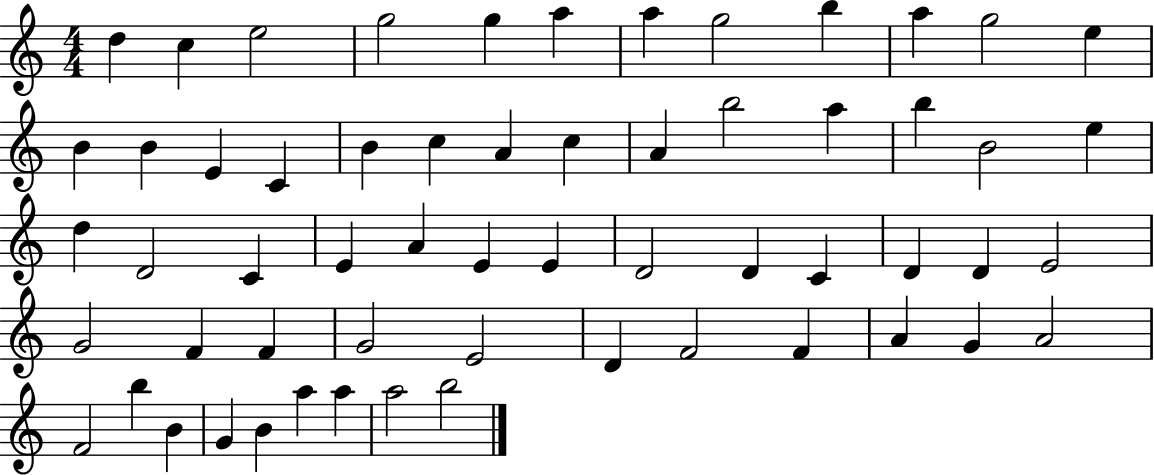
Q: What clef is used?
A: treble